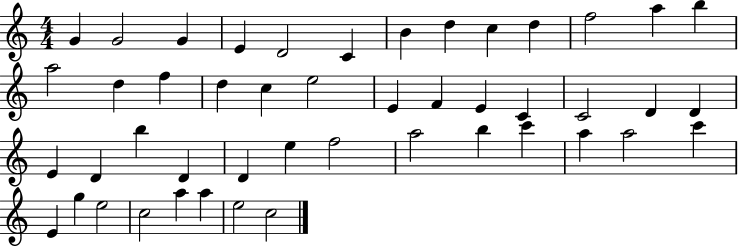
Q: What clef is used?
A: treble